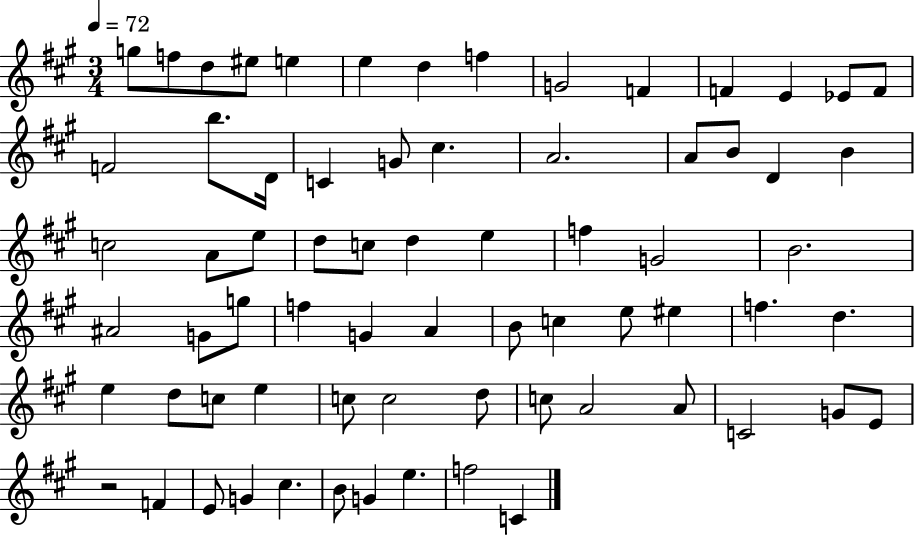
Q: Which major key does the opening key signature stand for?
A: A major